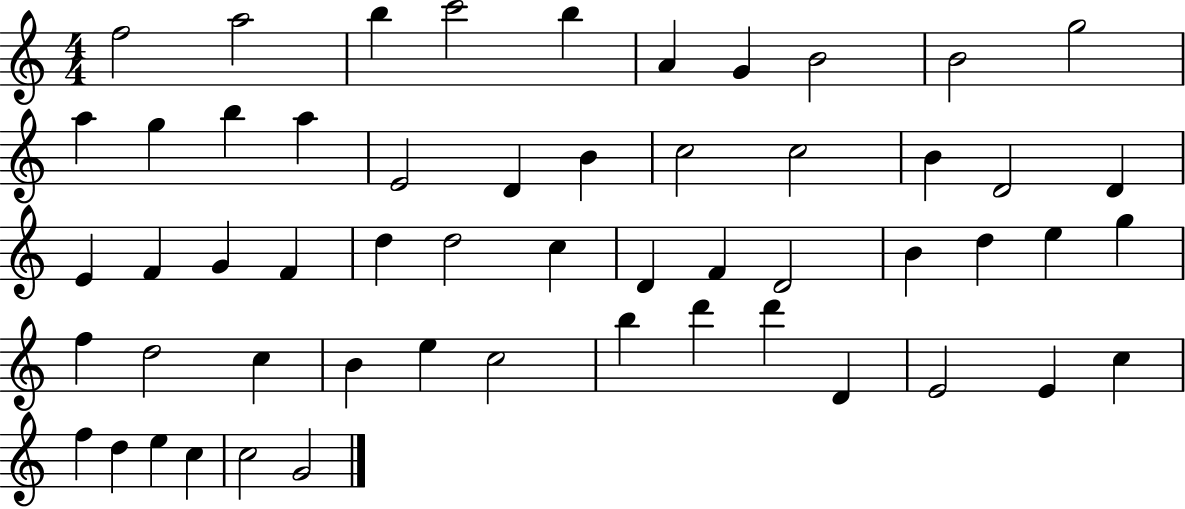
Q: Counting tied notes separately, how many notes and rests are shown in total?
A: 55